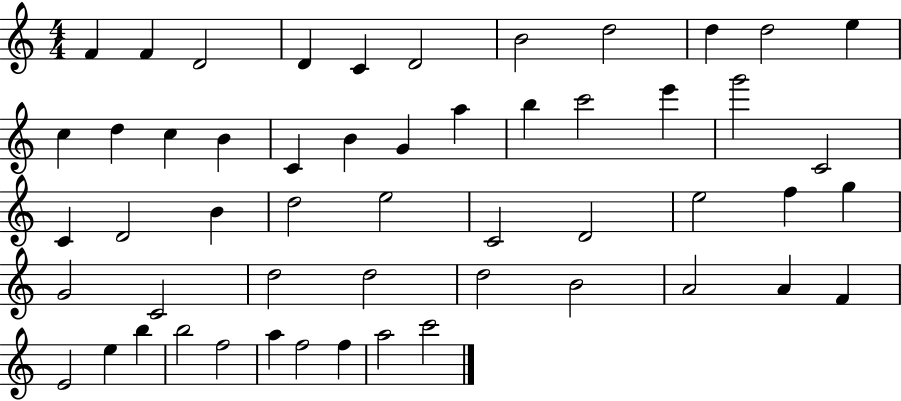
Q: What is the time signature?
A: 4/4